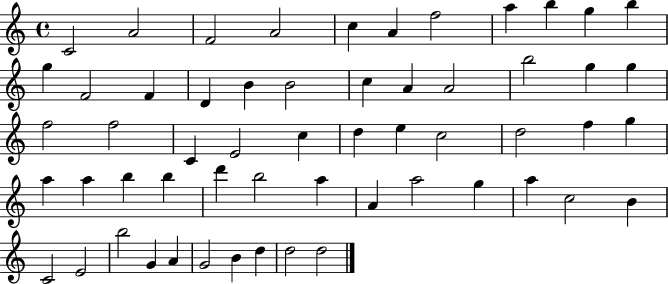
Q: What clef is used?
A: treble